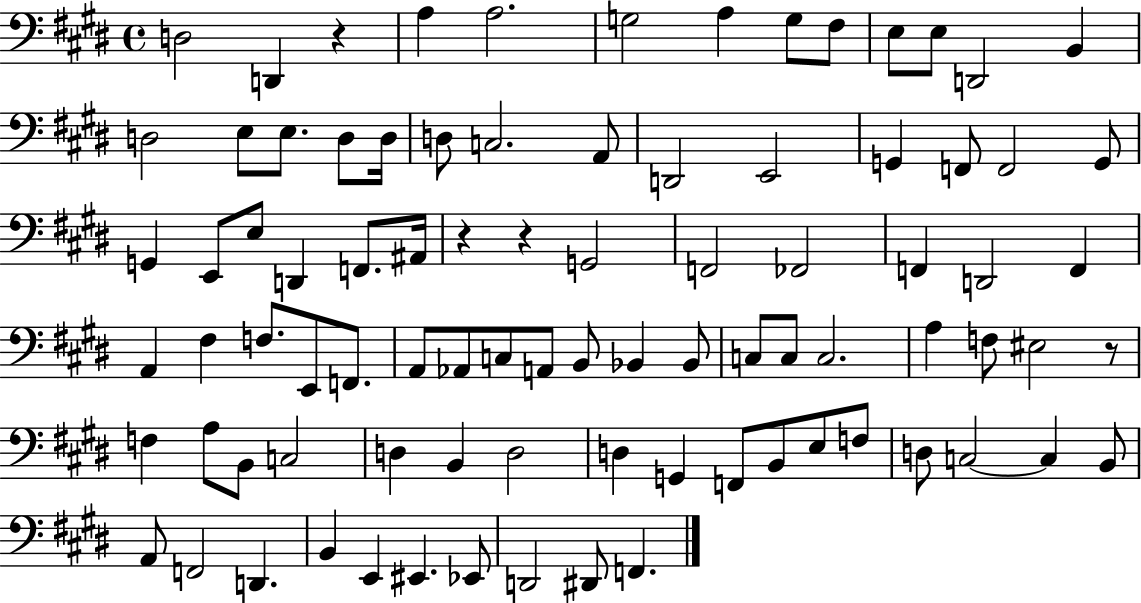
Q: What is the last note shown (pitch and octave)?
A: F2